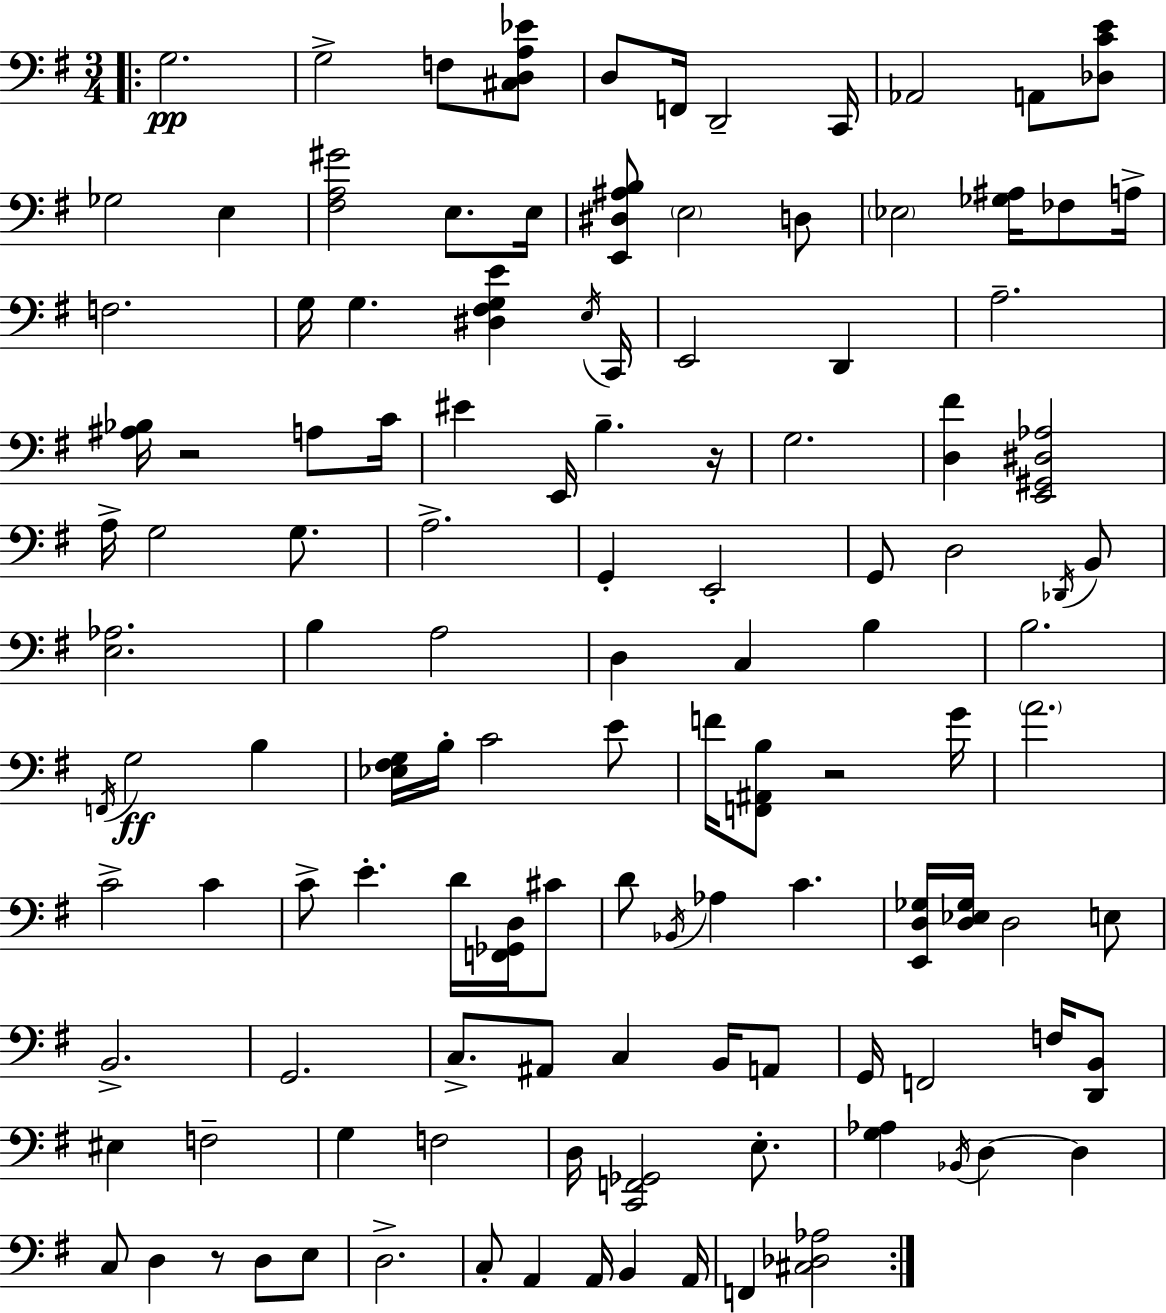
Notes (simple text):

G3/h. G3/h F3/e [C#3,D3,A3,Eb4]/e D3/e F2/s D2/h C2/s Ab2/h A2/e [Db3,C4,E4]/e Gb3/h E3/q [F#3,A3,G#4]/h E3/e. E3/s [E2,D#3,A#3,B3]/e E3/h D3/e Eb3/h [Gb3,A#3]/s Fb3/e A3/s F3/h. G3/s G3/q. [D#3,F#3,G3,E4]/q {E3/s} C2/s E2/h D2/q A3/h. [A#3,Bb3]/s R/h A3/e C4/s E#4/q E2/s B3/q. R/s G3/h. [D3,F#4]/q [E2,G#2,D#3,Ab3]/h A3/s G3/h G3/e. A3/h. G2/q E2/h G2/e D3/h {Db2/s} B2/e [E3,Ab3]/h. B3/q A3/h D3/q C3/q B3/q B3/h. {F2/s} G3/h B3/q [Eb3,F#3,G3]/s B3/s C4/h E4/e F4/s [F2,A#2,B3]/e R/h G4/s A4/h. C4/h C4/q C4/e E4/q. D4/s [F2,Gb2,D3]/s C#4/e D4/e {Bb2/s} Ab3/q C4/q. [E2,D3,Gb3]/s [D3,Eb3,Gb3]/s D3/h E3/e B2/h. G2/h. C3/e. A#2/e C3/q B2/s A2/e G2/s F2/h F3/s [D2,B2]/e E#3/q F3/h G3/q F3/h D3/s [C2,F2,Gb2]/h E3/e. [G3,Ab3]/q {Bb2/s} D3/q D3/q C3/e D3/q R/e D3/e E3/e D3/h. C3/e A2/q A2/s B2/q A2/s F2/q [C#3,Db3,Ab3]/h